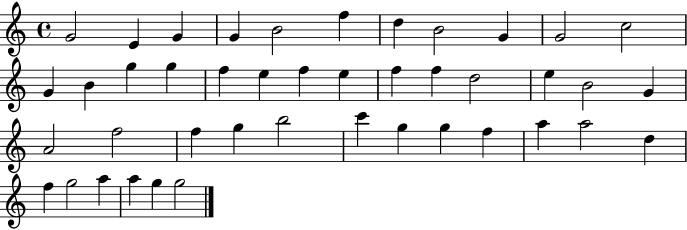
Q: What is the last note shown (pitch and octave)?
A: G5